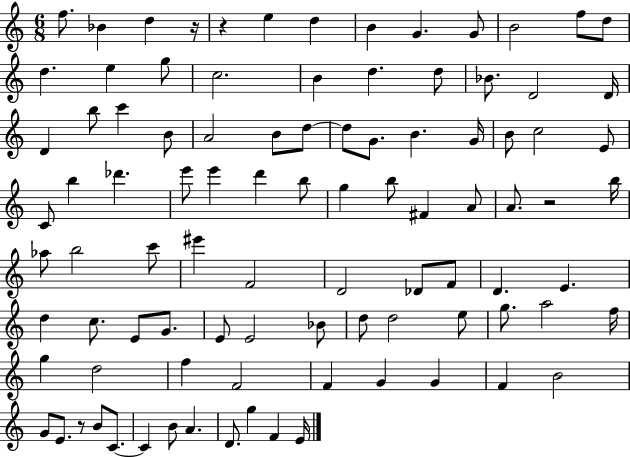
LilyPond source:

{
  \clef treble
  \numericTimeSignature
  \time 6/8
  \key c \major
  f''8. bes'4 d''4 r16 | r4 e''4 d''4 | b'4 g'4. g'8 | b'2 f''8 d''8 | \break d''4. e''4 g''8 | c''2. | b'4 d''4. d''8 | bes'8. d'2 d'16 | \break d'4 b''8 c'''4 b'8 | a'2 b'8 d''8~ | d''8 g'8. b'4. g'16 | b'8 c''2 e'8 | \break c'8 b''4 des'''4. | e'''8 e'''4 d'''4 b''8 | g''4 b''8 fis'4 a'8 | a'8. r2 b''16 | \break aes''8 b''2 c'''8 | eis'''4 f'2 | d'2 des'8 f'8 | d'4. e'4. | \break d''4 c''8. e'8 g'8. | e'8 e'2 bes'8 | d''8 d''2 e''8 | g''8. a''2 f''16 | \break g''4 d''2 | f''4 f'2 | f'4 g'4 g'4 | f'4 b'2 | \break g'8 e'8. r8 b'8 c'8.~ | c'4 b'8 a'4. | d'8. g''4 f'4 e'16 | \bar "|."
}